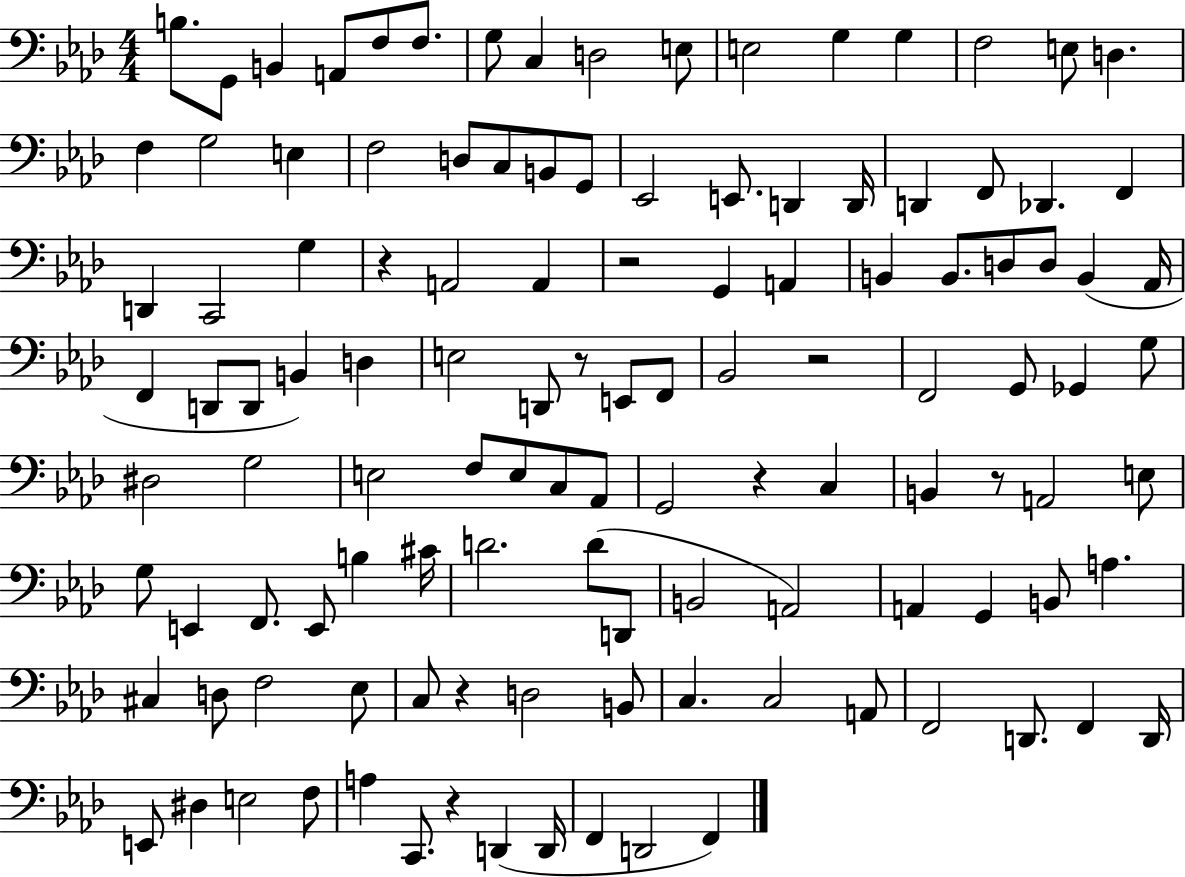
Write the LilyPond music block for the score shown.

{
  \clef bass
  \numericTimeSignature
  \time 4/4
  \key aes \major
  b8. g,8 b,4 a,8 f8 f8. | g8 c4 d2 e8 | e2 g4 g4 | f2 e8 d4. | \break f4 g2 e4 | f2 d8 c8 b,8 g,8 | ees,2 e,8. d,4 d,16 | d,4 f,8 des,4. f,4 | \break d,4 c,2 g4 | r4 a,2 a,4 | r2 g,4 a,4 | b,4 b,8. d8 d8 b,4( aes,16 | \break f,4 d,8 d,8 b,4) d4 | e2 d,8 r8 e,8 f,8 | bes,2 r2 | f,2 g,8 ges,4 g8 | \break dis2 g2 | e2 f8 e8 c8 aes,8 | g,2 r4 c4 | b,4 r8 a,2 e8 | \break g8 e,4 f,8. e,8 b4 cis'16 | d'2. d'8( d,8 | b,2 a,2) | a,4 g,4 b,8 a4. | \break cis4 d8 f2 ees8 | c8 r4 d2 b,8 | c4. c2 a,8 | f,2 d,8. f,4 d,16 | \break e,8 dis4 e2 f8 | a4 c,8. r4 d,4( d,16 | f,4 d,2 f,4) | \bar "|."
}